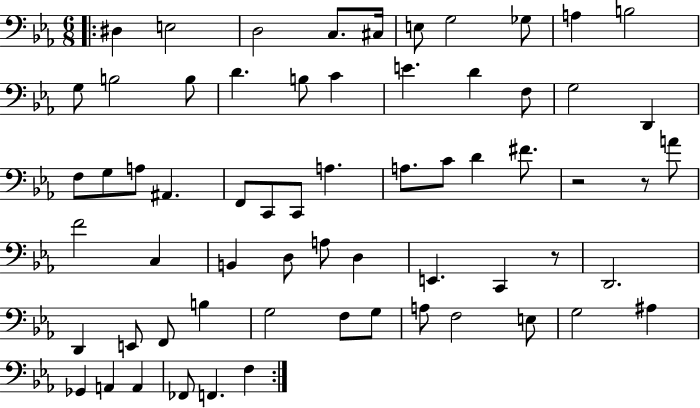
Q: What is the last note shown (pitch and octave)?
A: F3